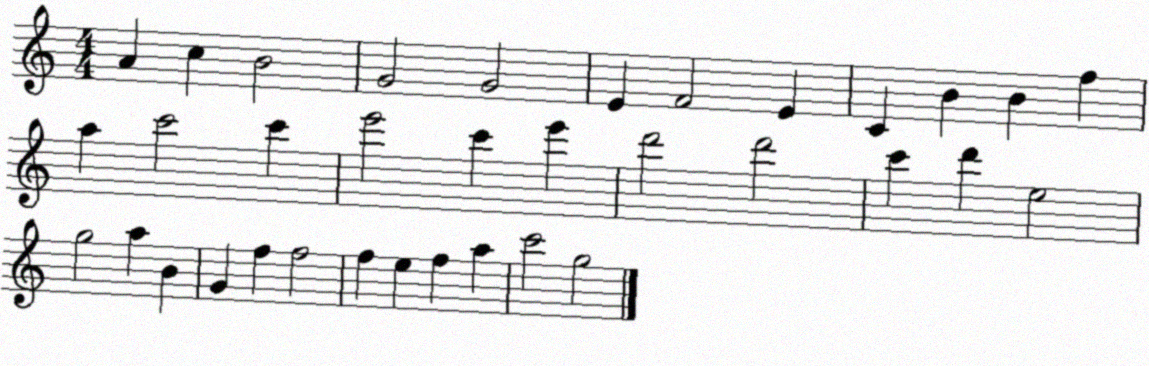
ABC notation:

X:1
T:
M:4/4
L:1/8
K:C
A2 c2 B4 | G4 G4 | E2 F4 E2 | C2 B2 B2 f2 |
a2 c'4 c'2 | e'4 c'2 e'2 | d'4 d'4 | c'2 d'2 e4 |
g4 a2 B2 | G2 f2 f4 | f2 e2 f2 a2 | c'4 g4 |]